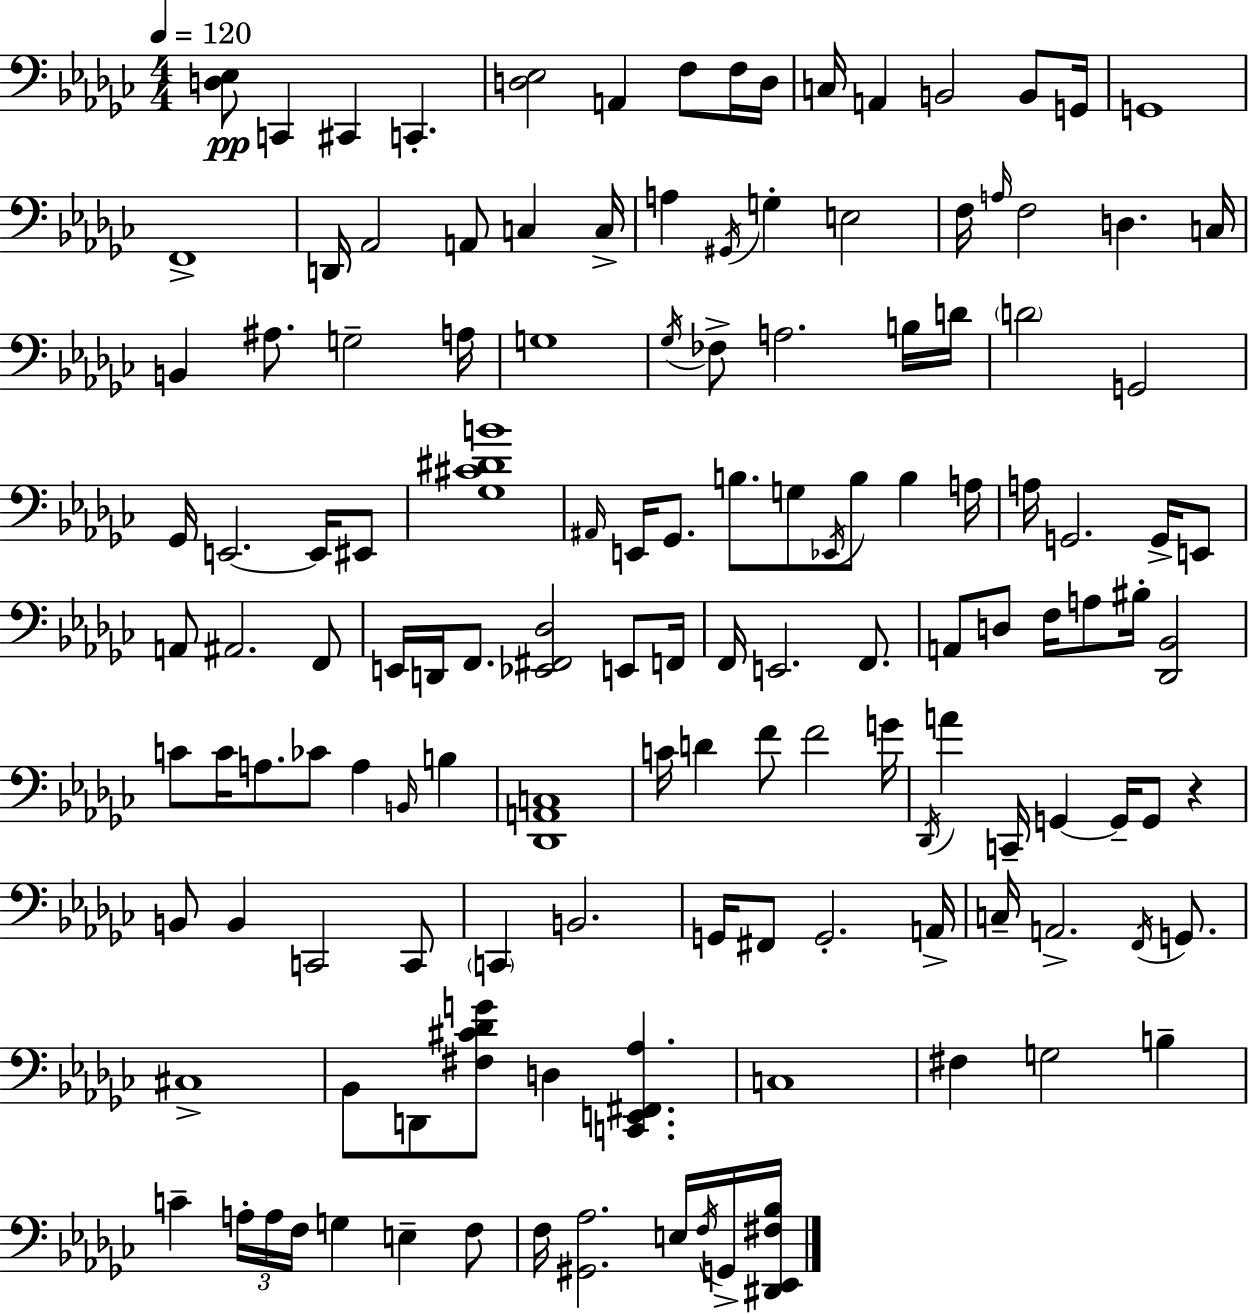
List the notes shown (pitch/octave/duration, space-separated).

[D3,Eb3]/e C2/q C#2/q C2/q. [D3,Eb3]/h A2/q F3/e F3/s D3/s C3/s A2/q B2/h B2/e G2/s G2/w F2/w D2/s Ab2/h A2/e C3/q C3/s A3/q {G#2/s} G3/q E3/h F3/s {A3/s} F3/h D3/q. C3/s B2/q A#3/e. G3/h A3/s G3/w {Gb3/s} Fb3/e A3/h. B3/s D4/s D4/h G2/h Gb2/s E2/h. E2/s E#2/e [Gb3,C#4,D#4,B4]/w {A#2/s} E2/s Gb2/e. B3/e. G3/e {Eb2/s} B3/e B3/q A3/s A3/s G2/h. G2/s E2/e A2/e A#2/h. F2/e E2/s D2/s F2/e. [Eb2,F#2,Db3]/h E2/e F2/s F2/s E2/h. F2/e. A2/e D3/e F3/s A3/e B#3/s [Db2,Bb2]/h C4/e C4/s A3/e. Cb4/e A3/q {B2/s} B3/q [Db2,A2,C3]/w C4/s D4/q F4/e F4/h G4/s {Db2/s} A4/q C2/s G2/q G2/s G2/e R/q B2/e B2/q C2/h C2/e C2/q B2/h. G2/s F#2/e G2/h. A2/s C3/s A2/h. {F2/s} G2/e. C#3/w Bb2/e D2/e [F#3,C#4,Db4,G4]/e D3/q [C2,E2,F#2,Ab3]/q. C3/w F#3/q G3/h B3/q C4/q 3(A3/s A3/s F3/s) G3/q E3/q F3/e F3/s [G#2,Ab3]/h. E3/s {F3/s} G2/s [D#2,Eb2,F#3,Bb3]/s